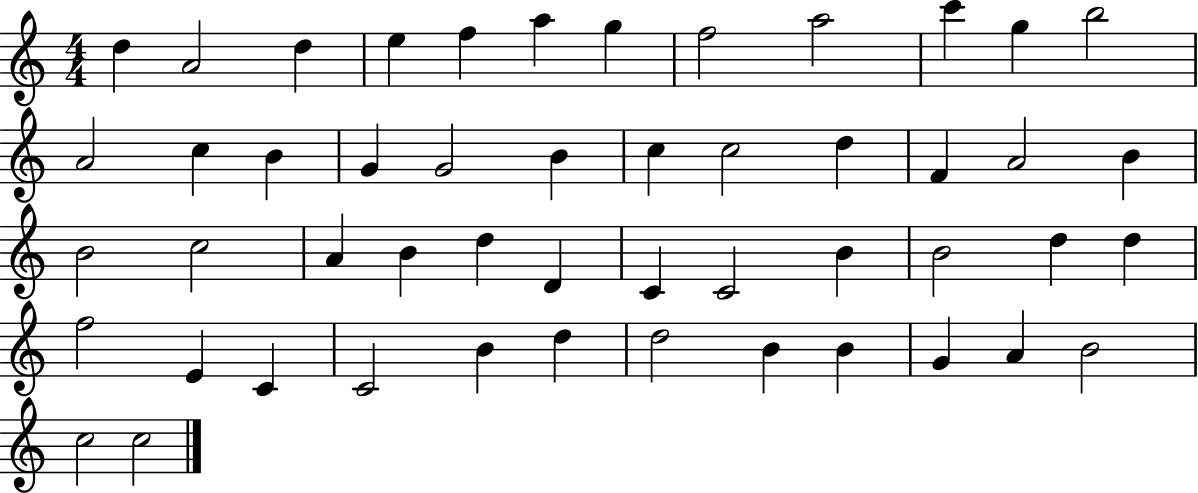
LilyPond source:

{
  \clef treble
  \numericTimeSignature
  \time 4/4
  \key c \major
  d''4 a'2 d''4 | e''4 f''4 a''4 g''4 | f''2 a''2 | c'''4 g''4 b''2 | \break a'2 c''4 b'4 | g'4 g'2 b'4 | c''4 c''2 d''4 | f'4 a'2 b'4 | \break b'2 c''2 | a'4 b'4 d''4 d'4 | c'4 c'2 b'4 | b'2 d''4 d''4 | \break f''2 e'4 c'4 | c'2 b'4 d''4 | d''2 b'4 b'4 | g'4 a'4 b'2 | \break c''2 c''2 | \bar "|."
}